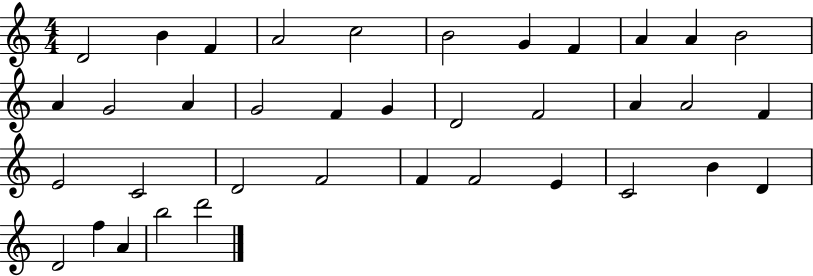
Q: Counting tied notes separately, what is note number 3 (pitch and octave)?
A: F4